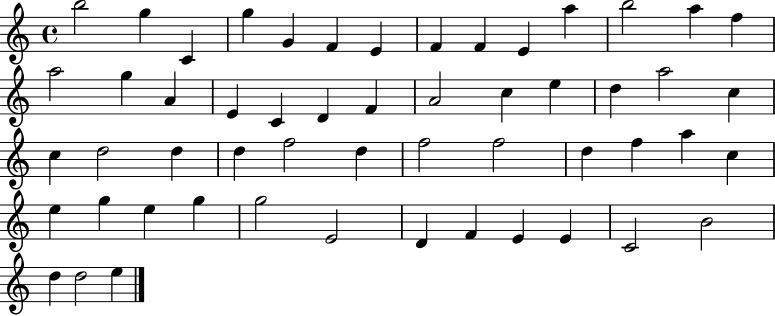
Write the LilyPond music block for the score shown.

{
  \clef treble
  \time 4/4
  \defaultTimeSignature
  \key c \major
  b''2 g''4 c'4 | g''4 g'4 f'4 e'4 | f'4 f'4 e'4 a''4 | b''2 a''4 f''4 | \break a''2 g''4 a'4 | e'4 c'4 d'4 f'4 | a'2 c''4 e''4 | d''4 a''2 c''4 | \break c''4 d''2 d''4 | d''4 f''2 d''4 | f''2 f''2 | d''4 f''4 a''4 c''4 | \break e''4 g''4 e''4 g''4 | g''2 e'2 | d'4 f'4 e'4 e'4 | c'2 b'2 | \break d''4 d''2 e''4 | \bar "|."
}